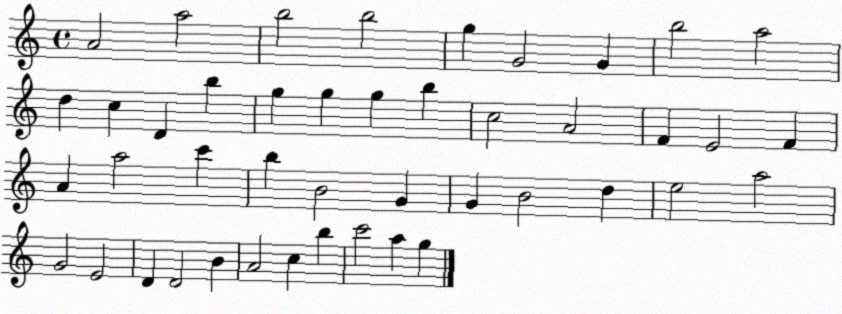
X:1
T:
M:C
L:1/8
K:C
A4 a4 | b4 b4 | g2 G4 G2 | b4 a4 |
d2 c2 D2 b2 | g2 g2 g2 b2 | c4 A4 | F2 E4 F2 |
A2 a4 c'2 | b2 B4 G2 | G2 B4 d2 | e4 a4 |
G4 E4 | D2 D4 B2 | A4 c2 b2 | c'4 a2 g2 |]